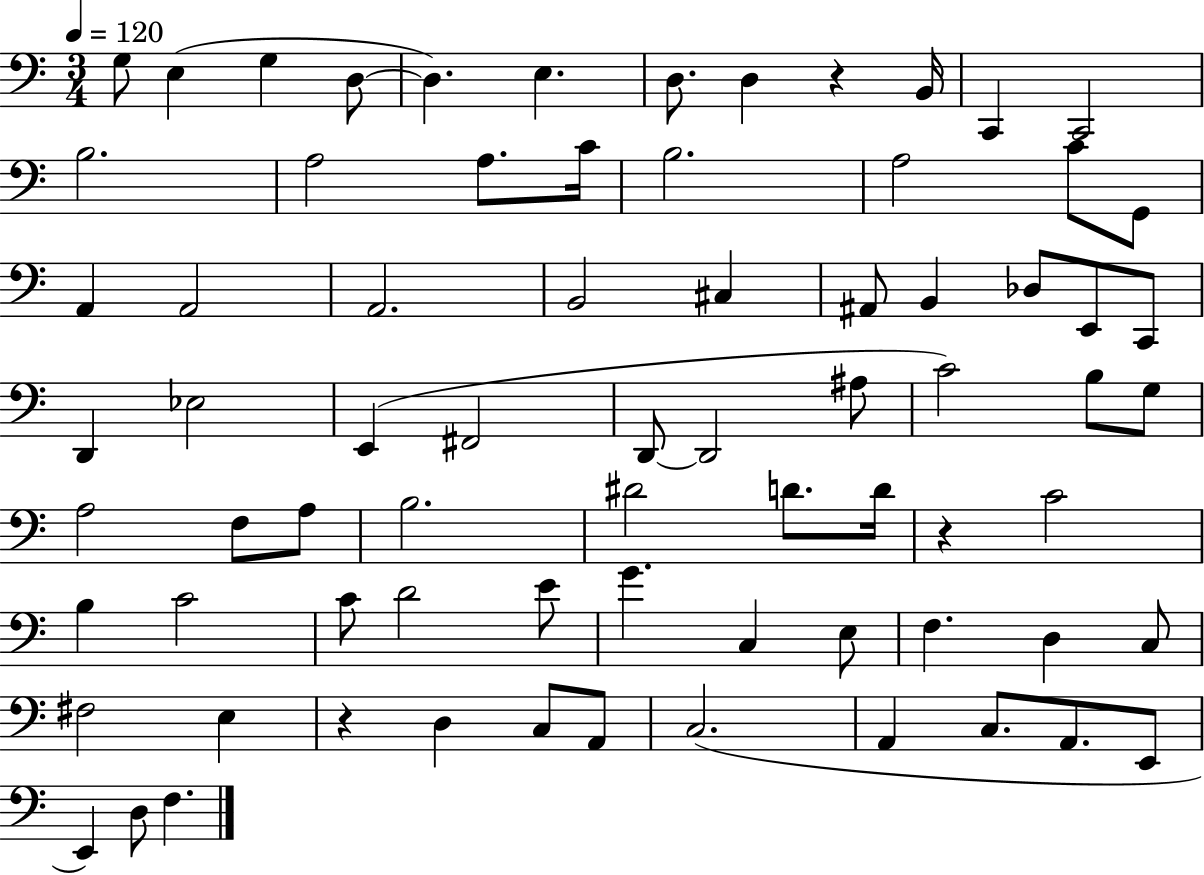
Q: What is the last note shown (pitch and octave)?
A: F3